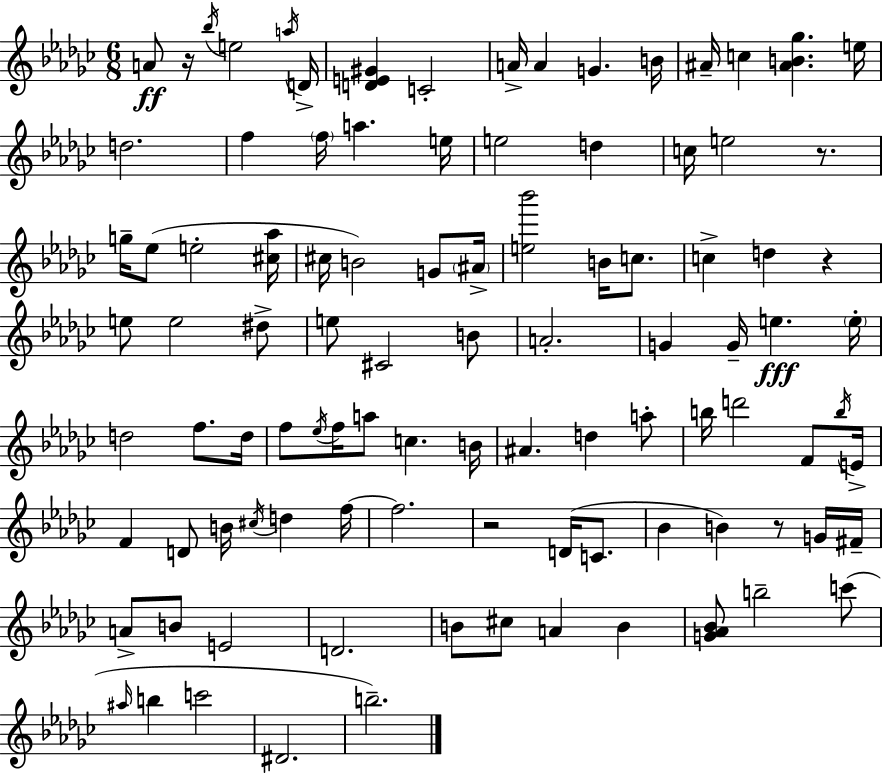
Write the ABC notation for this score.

X:1
T:
M:6/8
L:1/8
K:Ebm
!ff!=A z/2 {/b/2} =e4 {/=a/2} !accent!=D/2 | [=D=E^G]2 .=C4 | !accent!=A/2 =A2 =G3 =B/2 | !tenuto!^A/2 =c2 [^A=Bg]3 =e/2 |
=d6 | f2 f/2 =a3 =e/2 | =e4 =d2 | =c/2 =e4 z3/2 |
!tenuto!=g/2 (e .=e4 [^ca]/2 | ^c/2 =B4) =G !accent!^A/2 | [=eb']4 =B/2 =c3/2 | !accent!=c2 =d2 z2 |
=e =e4 !accent!^d | =e ^C4 =B | .=A6 | =G2 !tenuto!=G/2 !fff!=e3 .=e/2 |
=d4 f3/2 =d/2 | f {/e/2} f/2 =a =c3 =B/2 | ^A3 =d2 .=a | =b/2 =d'4 F {/=b/2} !accent!=E/2 |
F2 =D =B/2 {/^c/2} =d2 f/2- | f6 | z4 (=D/2 =C3/2 | B2 =B2) z =G/2 !tenuto!^F/2 |
!accent!=A =B =E4 | =D6 | =B ^c =A2 =B2 | [=GAB] !tenuto!=b4 (=c' |
{^a/2} =b2 =c'4 | ^D6 | !tenuto!=b6) |]